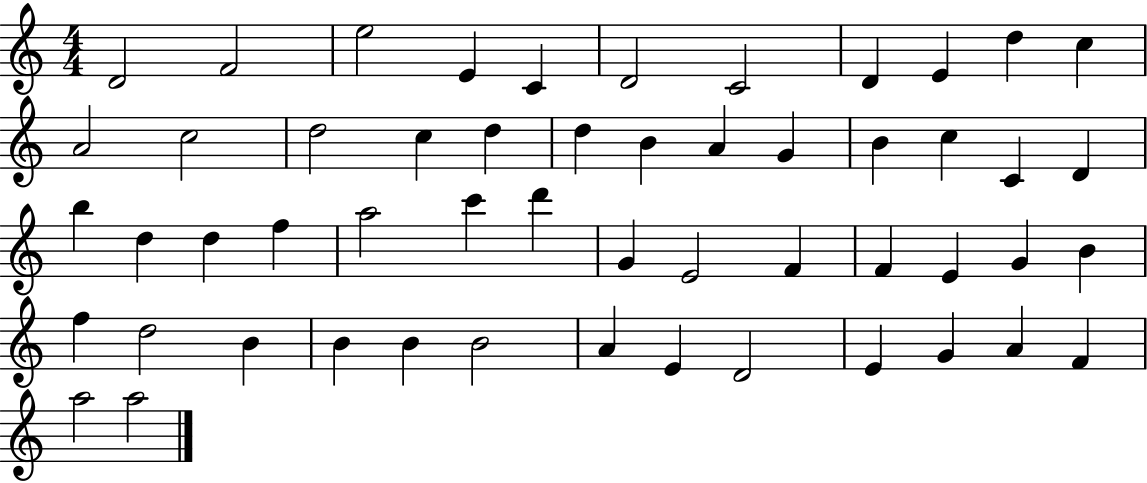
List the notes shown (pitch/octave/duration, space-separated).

D4/h F4/h E5/h E4/q C4/q D4/h C4/h D4/q E4/q D5/q C5/q A4/h C5/h D5/h C5/q D5/q D5/q B4/q A4/q G4/q B4/q C5/q C4/q D4/q B5/q D5/q D5/q F5/q A5/h C6/q D6/q G4/q E4/h F4/q F4/q E4/q G4/q B4/q F5/q D5/h B4/q B4/q B4/q B4/h A4/q E4/q D4/h E4/q G4/q A4/q F4/q A5/h A5/h